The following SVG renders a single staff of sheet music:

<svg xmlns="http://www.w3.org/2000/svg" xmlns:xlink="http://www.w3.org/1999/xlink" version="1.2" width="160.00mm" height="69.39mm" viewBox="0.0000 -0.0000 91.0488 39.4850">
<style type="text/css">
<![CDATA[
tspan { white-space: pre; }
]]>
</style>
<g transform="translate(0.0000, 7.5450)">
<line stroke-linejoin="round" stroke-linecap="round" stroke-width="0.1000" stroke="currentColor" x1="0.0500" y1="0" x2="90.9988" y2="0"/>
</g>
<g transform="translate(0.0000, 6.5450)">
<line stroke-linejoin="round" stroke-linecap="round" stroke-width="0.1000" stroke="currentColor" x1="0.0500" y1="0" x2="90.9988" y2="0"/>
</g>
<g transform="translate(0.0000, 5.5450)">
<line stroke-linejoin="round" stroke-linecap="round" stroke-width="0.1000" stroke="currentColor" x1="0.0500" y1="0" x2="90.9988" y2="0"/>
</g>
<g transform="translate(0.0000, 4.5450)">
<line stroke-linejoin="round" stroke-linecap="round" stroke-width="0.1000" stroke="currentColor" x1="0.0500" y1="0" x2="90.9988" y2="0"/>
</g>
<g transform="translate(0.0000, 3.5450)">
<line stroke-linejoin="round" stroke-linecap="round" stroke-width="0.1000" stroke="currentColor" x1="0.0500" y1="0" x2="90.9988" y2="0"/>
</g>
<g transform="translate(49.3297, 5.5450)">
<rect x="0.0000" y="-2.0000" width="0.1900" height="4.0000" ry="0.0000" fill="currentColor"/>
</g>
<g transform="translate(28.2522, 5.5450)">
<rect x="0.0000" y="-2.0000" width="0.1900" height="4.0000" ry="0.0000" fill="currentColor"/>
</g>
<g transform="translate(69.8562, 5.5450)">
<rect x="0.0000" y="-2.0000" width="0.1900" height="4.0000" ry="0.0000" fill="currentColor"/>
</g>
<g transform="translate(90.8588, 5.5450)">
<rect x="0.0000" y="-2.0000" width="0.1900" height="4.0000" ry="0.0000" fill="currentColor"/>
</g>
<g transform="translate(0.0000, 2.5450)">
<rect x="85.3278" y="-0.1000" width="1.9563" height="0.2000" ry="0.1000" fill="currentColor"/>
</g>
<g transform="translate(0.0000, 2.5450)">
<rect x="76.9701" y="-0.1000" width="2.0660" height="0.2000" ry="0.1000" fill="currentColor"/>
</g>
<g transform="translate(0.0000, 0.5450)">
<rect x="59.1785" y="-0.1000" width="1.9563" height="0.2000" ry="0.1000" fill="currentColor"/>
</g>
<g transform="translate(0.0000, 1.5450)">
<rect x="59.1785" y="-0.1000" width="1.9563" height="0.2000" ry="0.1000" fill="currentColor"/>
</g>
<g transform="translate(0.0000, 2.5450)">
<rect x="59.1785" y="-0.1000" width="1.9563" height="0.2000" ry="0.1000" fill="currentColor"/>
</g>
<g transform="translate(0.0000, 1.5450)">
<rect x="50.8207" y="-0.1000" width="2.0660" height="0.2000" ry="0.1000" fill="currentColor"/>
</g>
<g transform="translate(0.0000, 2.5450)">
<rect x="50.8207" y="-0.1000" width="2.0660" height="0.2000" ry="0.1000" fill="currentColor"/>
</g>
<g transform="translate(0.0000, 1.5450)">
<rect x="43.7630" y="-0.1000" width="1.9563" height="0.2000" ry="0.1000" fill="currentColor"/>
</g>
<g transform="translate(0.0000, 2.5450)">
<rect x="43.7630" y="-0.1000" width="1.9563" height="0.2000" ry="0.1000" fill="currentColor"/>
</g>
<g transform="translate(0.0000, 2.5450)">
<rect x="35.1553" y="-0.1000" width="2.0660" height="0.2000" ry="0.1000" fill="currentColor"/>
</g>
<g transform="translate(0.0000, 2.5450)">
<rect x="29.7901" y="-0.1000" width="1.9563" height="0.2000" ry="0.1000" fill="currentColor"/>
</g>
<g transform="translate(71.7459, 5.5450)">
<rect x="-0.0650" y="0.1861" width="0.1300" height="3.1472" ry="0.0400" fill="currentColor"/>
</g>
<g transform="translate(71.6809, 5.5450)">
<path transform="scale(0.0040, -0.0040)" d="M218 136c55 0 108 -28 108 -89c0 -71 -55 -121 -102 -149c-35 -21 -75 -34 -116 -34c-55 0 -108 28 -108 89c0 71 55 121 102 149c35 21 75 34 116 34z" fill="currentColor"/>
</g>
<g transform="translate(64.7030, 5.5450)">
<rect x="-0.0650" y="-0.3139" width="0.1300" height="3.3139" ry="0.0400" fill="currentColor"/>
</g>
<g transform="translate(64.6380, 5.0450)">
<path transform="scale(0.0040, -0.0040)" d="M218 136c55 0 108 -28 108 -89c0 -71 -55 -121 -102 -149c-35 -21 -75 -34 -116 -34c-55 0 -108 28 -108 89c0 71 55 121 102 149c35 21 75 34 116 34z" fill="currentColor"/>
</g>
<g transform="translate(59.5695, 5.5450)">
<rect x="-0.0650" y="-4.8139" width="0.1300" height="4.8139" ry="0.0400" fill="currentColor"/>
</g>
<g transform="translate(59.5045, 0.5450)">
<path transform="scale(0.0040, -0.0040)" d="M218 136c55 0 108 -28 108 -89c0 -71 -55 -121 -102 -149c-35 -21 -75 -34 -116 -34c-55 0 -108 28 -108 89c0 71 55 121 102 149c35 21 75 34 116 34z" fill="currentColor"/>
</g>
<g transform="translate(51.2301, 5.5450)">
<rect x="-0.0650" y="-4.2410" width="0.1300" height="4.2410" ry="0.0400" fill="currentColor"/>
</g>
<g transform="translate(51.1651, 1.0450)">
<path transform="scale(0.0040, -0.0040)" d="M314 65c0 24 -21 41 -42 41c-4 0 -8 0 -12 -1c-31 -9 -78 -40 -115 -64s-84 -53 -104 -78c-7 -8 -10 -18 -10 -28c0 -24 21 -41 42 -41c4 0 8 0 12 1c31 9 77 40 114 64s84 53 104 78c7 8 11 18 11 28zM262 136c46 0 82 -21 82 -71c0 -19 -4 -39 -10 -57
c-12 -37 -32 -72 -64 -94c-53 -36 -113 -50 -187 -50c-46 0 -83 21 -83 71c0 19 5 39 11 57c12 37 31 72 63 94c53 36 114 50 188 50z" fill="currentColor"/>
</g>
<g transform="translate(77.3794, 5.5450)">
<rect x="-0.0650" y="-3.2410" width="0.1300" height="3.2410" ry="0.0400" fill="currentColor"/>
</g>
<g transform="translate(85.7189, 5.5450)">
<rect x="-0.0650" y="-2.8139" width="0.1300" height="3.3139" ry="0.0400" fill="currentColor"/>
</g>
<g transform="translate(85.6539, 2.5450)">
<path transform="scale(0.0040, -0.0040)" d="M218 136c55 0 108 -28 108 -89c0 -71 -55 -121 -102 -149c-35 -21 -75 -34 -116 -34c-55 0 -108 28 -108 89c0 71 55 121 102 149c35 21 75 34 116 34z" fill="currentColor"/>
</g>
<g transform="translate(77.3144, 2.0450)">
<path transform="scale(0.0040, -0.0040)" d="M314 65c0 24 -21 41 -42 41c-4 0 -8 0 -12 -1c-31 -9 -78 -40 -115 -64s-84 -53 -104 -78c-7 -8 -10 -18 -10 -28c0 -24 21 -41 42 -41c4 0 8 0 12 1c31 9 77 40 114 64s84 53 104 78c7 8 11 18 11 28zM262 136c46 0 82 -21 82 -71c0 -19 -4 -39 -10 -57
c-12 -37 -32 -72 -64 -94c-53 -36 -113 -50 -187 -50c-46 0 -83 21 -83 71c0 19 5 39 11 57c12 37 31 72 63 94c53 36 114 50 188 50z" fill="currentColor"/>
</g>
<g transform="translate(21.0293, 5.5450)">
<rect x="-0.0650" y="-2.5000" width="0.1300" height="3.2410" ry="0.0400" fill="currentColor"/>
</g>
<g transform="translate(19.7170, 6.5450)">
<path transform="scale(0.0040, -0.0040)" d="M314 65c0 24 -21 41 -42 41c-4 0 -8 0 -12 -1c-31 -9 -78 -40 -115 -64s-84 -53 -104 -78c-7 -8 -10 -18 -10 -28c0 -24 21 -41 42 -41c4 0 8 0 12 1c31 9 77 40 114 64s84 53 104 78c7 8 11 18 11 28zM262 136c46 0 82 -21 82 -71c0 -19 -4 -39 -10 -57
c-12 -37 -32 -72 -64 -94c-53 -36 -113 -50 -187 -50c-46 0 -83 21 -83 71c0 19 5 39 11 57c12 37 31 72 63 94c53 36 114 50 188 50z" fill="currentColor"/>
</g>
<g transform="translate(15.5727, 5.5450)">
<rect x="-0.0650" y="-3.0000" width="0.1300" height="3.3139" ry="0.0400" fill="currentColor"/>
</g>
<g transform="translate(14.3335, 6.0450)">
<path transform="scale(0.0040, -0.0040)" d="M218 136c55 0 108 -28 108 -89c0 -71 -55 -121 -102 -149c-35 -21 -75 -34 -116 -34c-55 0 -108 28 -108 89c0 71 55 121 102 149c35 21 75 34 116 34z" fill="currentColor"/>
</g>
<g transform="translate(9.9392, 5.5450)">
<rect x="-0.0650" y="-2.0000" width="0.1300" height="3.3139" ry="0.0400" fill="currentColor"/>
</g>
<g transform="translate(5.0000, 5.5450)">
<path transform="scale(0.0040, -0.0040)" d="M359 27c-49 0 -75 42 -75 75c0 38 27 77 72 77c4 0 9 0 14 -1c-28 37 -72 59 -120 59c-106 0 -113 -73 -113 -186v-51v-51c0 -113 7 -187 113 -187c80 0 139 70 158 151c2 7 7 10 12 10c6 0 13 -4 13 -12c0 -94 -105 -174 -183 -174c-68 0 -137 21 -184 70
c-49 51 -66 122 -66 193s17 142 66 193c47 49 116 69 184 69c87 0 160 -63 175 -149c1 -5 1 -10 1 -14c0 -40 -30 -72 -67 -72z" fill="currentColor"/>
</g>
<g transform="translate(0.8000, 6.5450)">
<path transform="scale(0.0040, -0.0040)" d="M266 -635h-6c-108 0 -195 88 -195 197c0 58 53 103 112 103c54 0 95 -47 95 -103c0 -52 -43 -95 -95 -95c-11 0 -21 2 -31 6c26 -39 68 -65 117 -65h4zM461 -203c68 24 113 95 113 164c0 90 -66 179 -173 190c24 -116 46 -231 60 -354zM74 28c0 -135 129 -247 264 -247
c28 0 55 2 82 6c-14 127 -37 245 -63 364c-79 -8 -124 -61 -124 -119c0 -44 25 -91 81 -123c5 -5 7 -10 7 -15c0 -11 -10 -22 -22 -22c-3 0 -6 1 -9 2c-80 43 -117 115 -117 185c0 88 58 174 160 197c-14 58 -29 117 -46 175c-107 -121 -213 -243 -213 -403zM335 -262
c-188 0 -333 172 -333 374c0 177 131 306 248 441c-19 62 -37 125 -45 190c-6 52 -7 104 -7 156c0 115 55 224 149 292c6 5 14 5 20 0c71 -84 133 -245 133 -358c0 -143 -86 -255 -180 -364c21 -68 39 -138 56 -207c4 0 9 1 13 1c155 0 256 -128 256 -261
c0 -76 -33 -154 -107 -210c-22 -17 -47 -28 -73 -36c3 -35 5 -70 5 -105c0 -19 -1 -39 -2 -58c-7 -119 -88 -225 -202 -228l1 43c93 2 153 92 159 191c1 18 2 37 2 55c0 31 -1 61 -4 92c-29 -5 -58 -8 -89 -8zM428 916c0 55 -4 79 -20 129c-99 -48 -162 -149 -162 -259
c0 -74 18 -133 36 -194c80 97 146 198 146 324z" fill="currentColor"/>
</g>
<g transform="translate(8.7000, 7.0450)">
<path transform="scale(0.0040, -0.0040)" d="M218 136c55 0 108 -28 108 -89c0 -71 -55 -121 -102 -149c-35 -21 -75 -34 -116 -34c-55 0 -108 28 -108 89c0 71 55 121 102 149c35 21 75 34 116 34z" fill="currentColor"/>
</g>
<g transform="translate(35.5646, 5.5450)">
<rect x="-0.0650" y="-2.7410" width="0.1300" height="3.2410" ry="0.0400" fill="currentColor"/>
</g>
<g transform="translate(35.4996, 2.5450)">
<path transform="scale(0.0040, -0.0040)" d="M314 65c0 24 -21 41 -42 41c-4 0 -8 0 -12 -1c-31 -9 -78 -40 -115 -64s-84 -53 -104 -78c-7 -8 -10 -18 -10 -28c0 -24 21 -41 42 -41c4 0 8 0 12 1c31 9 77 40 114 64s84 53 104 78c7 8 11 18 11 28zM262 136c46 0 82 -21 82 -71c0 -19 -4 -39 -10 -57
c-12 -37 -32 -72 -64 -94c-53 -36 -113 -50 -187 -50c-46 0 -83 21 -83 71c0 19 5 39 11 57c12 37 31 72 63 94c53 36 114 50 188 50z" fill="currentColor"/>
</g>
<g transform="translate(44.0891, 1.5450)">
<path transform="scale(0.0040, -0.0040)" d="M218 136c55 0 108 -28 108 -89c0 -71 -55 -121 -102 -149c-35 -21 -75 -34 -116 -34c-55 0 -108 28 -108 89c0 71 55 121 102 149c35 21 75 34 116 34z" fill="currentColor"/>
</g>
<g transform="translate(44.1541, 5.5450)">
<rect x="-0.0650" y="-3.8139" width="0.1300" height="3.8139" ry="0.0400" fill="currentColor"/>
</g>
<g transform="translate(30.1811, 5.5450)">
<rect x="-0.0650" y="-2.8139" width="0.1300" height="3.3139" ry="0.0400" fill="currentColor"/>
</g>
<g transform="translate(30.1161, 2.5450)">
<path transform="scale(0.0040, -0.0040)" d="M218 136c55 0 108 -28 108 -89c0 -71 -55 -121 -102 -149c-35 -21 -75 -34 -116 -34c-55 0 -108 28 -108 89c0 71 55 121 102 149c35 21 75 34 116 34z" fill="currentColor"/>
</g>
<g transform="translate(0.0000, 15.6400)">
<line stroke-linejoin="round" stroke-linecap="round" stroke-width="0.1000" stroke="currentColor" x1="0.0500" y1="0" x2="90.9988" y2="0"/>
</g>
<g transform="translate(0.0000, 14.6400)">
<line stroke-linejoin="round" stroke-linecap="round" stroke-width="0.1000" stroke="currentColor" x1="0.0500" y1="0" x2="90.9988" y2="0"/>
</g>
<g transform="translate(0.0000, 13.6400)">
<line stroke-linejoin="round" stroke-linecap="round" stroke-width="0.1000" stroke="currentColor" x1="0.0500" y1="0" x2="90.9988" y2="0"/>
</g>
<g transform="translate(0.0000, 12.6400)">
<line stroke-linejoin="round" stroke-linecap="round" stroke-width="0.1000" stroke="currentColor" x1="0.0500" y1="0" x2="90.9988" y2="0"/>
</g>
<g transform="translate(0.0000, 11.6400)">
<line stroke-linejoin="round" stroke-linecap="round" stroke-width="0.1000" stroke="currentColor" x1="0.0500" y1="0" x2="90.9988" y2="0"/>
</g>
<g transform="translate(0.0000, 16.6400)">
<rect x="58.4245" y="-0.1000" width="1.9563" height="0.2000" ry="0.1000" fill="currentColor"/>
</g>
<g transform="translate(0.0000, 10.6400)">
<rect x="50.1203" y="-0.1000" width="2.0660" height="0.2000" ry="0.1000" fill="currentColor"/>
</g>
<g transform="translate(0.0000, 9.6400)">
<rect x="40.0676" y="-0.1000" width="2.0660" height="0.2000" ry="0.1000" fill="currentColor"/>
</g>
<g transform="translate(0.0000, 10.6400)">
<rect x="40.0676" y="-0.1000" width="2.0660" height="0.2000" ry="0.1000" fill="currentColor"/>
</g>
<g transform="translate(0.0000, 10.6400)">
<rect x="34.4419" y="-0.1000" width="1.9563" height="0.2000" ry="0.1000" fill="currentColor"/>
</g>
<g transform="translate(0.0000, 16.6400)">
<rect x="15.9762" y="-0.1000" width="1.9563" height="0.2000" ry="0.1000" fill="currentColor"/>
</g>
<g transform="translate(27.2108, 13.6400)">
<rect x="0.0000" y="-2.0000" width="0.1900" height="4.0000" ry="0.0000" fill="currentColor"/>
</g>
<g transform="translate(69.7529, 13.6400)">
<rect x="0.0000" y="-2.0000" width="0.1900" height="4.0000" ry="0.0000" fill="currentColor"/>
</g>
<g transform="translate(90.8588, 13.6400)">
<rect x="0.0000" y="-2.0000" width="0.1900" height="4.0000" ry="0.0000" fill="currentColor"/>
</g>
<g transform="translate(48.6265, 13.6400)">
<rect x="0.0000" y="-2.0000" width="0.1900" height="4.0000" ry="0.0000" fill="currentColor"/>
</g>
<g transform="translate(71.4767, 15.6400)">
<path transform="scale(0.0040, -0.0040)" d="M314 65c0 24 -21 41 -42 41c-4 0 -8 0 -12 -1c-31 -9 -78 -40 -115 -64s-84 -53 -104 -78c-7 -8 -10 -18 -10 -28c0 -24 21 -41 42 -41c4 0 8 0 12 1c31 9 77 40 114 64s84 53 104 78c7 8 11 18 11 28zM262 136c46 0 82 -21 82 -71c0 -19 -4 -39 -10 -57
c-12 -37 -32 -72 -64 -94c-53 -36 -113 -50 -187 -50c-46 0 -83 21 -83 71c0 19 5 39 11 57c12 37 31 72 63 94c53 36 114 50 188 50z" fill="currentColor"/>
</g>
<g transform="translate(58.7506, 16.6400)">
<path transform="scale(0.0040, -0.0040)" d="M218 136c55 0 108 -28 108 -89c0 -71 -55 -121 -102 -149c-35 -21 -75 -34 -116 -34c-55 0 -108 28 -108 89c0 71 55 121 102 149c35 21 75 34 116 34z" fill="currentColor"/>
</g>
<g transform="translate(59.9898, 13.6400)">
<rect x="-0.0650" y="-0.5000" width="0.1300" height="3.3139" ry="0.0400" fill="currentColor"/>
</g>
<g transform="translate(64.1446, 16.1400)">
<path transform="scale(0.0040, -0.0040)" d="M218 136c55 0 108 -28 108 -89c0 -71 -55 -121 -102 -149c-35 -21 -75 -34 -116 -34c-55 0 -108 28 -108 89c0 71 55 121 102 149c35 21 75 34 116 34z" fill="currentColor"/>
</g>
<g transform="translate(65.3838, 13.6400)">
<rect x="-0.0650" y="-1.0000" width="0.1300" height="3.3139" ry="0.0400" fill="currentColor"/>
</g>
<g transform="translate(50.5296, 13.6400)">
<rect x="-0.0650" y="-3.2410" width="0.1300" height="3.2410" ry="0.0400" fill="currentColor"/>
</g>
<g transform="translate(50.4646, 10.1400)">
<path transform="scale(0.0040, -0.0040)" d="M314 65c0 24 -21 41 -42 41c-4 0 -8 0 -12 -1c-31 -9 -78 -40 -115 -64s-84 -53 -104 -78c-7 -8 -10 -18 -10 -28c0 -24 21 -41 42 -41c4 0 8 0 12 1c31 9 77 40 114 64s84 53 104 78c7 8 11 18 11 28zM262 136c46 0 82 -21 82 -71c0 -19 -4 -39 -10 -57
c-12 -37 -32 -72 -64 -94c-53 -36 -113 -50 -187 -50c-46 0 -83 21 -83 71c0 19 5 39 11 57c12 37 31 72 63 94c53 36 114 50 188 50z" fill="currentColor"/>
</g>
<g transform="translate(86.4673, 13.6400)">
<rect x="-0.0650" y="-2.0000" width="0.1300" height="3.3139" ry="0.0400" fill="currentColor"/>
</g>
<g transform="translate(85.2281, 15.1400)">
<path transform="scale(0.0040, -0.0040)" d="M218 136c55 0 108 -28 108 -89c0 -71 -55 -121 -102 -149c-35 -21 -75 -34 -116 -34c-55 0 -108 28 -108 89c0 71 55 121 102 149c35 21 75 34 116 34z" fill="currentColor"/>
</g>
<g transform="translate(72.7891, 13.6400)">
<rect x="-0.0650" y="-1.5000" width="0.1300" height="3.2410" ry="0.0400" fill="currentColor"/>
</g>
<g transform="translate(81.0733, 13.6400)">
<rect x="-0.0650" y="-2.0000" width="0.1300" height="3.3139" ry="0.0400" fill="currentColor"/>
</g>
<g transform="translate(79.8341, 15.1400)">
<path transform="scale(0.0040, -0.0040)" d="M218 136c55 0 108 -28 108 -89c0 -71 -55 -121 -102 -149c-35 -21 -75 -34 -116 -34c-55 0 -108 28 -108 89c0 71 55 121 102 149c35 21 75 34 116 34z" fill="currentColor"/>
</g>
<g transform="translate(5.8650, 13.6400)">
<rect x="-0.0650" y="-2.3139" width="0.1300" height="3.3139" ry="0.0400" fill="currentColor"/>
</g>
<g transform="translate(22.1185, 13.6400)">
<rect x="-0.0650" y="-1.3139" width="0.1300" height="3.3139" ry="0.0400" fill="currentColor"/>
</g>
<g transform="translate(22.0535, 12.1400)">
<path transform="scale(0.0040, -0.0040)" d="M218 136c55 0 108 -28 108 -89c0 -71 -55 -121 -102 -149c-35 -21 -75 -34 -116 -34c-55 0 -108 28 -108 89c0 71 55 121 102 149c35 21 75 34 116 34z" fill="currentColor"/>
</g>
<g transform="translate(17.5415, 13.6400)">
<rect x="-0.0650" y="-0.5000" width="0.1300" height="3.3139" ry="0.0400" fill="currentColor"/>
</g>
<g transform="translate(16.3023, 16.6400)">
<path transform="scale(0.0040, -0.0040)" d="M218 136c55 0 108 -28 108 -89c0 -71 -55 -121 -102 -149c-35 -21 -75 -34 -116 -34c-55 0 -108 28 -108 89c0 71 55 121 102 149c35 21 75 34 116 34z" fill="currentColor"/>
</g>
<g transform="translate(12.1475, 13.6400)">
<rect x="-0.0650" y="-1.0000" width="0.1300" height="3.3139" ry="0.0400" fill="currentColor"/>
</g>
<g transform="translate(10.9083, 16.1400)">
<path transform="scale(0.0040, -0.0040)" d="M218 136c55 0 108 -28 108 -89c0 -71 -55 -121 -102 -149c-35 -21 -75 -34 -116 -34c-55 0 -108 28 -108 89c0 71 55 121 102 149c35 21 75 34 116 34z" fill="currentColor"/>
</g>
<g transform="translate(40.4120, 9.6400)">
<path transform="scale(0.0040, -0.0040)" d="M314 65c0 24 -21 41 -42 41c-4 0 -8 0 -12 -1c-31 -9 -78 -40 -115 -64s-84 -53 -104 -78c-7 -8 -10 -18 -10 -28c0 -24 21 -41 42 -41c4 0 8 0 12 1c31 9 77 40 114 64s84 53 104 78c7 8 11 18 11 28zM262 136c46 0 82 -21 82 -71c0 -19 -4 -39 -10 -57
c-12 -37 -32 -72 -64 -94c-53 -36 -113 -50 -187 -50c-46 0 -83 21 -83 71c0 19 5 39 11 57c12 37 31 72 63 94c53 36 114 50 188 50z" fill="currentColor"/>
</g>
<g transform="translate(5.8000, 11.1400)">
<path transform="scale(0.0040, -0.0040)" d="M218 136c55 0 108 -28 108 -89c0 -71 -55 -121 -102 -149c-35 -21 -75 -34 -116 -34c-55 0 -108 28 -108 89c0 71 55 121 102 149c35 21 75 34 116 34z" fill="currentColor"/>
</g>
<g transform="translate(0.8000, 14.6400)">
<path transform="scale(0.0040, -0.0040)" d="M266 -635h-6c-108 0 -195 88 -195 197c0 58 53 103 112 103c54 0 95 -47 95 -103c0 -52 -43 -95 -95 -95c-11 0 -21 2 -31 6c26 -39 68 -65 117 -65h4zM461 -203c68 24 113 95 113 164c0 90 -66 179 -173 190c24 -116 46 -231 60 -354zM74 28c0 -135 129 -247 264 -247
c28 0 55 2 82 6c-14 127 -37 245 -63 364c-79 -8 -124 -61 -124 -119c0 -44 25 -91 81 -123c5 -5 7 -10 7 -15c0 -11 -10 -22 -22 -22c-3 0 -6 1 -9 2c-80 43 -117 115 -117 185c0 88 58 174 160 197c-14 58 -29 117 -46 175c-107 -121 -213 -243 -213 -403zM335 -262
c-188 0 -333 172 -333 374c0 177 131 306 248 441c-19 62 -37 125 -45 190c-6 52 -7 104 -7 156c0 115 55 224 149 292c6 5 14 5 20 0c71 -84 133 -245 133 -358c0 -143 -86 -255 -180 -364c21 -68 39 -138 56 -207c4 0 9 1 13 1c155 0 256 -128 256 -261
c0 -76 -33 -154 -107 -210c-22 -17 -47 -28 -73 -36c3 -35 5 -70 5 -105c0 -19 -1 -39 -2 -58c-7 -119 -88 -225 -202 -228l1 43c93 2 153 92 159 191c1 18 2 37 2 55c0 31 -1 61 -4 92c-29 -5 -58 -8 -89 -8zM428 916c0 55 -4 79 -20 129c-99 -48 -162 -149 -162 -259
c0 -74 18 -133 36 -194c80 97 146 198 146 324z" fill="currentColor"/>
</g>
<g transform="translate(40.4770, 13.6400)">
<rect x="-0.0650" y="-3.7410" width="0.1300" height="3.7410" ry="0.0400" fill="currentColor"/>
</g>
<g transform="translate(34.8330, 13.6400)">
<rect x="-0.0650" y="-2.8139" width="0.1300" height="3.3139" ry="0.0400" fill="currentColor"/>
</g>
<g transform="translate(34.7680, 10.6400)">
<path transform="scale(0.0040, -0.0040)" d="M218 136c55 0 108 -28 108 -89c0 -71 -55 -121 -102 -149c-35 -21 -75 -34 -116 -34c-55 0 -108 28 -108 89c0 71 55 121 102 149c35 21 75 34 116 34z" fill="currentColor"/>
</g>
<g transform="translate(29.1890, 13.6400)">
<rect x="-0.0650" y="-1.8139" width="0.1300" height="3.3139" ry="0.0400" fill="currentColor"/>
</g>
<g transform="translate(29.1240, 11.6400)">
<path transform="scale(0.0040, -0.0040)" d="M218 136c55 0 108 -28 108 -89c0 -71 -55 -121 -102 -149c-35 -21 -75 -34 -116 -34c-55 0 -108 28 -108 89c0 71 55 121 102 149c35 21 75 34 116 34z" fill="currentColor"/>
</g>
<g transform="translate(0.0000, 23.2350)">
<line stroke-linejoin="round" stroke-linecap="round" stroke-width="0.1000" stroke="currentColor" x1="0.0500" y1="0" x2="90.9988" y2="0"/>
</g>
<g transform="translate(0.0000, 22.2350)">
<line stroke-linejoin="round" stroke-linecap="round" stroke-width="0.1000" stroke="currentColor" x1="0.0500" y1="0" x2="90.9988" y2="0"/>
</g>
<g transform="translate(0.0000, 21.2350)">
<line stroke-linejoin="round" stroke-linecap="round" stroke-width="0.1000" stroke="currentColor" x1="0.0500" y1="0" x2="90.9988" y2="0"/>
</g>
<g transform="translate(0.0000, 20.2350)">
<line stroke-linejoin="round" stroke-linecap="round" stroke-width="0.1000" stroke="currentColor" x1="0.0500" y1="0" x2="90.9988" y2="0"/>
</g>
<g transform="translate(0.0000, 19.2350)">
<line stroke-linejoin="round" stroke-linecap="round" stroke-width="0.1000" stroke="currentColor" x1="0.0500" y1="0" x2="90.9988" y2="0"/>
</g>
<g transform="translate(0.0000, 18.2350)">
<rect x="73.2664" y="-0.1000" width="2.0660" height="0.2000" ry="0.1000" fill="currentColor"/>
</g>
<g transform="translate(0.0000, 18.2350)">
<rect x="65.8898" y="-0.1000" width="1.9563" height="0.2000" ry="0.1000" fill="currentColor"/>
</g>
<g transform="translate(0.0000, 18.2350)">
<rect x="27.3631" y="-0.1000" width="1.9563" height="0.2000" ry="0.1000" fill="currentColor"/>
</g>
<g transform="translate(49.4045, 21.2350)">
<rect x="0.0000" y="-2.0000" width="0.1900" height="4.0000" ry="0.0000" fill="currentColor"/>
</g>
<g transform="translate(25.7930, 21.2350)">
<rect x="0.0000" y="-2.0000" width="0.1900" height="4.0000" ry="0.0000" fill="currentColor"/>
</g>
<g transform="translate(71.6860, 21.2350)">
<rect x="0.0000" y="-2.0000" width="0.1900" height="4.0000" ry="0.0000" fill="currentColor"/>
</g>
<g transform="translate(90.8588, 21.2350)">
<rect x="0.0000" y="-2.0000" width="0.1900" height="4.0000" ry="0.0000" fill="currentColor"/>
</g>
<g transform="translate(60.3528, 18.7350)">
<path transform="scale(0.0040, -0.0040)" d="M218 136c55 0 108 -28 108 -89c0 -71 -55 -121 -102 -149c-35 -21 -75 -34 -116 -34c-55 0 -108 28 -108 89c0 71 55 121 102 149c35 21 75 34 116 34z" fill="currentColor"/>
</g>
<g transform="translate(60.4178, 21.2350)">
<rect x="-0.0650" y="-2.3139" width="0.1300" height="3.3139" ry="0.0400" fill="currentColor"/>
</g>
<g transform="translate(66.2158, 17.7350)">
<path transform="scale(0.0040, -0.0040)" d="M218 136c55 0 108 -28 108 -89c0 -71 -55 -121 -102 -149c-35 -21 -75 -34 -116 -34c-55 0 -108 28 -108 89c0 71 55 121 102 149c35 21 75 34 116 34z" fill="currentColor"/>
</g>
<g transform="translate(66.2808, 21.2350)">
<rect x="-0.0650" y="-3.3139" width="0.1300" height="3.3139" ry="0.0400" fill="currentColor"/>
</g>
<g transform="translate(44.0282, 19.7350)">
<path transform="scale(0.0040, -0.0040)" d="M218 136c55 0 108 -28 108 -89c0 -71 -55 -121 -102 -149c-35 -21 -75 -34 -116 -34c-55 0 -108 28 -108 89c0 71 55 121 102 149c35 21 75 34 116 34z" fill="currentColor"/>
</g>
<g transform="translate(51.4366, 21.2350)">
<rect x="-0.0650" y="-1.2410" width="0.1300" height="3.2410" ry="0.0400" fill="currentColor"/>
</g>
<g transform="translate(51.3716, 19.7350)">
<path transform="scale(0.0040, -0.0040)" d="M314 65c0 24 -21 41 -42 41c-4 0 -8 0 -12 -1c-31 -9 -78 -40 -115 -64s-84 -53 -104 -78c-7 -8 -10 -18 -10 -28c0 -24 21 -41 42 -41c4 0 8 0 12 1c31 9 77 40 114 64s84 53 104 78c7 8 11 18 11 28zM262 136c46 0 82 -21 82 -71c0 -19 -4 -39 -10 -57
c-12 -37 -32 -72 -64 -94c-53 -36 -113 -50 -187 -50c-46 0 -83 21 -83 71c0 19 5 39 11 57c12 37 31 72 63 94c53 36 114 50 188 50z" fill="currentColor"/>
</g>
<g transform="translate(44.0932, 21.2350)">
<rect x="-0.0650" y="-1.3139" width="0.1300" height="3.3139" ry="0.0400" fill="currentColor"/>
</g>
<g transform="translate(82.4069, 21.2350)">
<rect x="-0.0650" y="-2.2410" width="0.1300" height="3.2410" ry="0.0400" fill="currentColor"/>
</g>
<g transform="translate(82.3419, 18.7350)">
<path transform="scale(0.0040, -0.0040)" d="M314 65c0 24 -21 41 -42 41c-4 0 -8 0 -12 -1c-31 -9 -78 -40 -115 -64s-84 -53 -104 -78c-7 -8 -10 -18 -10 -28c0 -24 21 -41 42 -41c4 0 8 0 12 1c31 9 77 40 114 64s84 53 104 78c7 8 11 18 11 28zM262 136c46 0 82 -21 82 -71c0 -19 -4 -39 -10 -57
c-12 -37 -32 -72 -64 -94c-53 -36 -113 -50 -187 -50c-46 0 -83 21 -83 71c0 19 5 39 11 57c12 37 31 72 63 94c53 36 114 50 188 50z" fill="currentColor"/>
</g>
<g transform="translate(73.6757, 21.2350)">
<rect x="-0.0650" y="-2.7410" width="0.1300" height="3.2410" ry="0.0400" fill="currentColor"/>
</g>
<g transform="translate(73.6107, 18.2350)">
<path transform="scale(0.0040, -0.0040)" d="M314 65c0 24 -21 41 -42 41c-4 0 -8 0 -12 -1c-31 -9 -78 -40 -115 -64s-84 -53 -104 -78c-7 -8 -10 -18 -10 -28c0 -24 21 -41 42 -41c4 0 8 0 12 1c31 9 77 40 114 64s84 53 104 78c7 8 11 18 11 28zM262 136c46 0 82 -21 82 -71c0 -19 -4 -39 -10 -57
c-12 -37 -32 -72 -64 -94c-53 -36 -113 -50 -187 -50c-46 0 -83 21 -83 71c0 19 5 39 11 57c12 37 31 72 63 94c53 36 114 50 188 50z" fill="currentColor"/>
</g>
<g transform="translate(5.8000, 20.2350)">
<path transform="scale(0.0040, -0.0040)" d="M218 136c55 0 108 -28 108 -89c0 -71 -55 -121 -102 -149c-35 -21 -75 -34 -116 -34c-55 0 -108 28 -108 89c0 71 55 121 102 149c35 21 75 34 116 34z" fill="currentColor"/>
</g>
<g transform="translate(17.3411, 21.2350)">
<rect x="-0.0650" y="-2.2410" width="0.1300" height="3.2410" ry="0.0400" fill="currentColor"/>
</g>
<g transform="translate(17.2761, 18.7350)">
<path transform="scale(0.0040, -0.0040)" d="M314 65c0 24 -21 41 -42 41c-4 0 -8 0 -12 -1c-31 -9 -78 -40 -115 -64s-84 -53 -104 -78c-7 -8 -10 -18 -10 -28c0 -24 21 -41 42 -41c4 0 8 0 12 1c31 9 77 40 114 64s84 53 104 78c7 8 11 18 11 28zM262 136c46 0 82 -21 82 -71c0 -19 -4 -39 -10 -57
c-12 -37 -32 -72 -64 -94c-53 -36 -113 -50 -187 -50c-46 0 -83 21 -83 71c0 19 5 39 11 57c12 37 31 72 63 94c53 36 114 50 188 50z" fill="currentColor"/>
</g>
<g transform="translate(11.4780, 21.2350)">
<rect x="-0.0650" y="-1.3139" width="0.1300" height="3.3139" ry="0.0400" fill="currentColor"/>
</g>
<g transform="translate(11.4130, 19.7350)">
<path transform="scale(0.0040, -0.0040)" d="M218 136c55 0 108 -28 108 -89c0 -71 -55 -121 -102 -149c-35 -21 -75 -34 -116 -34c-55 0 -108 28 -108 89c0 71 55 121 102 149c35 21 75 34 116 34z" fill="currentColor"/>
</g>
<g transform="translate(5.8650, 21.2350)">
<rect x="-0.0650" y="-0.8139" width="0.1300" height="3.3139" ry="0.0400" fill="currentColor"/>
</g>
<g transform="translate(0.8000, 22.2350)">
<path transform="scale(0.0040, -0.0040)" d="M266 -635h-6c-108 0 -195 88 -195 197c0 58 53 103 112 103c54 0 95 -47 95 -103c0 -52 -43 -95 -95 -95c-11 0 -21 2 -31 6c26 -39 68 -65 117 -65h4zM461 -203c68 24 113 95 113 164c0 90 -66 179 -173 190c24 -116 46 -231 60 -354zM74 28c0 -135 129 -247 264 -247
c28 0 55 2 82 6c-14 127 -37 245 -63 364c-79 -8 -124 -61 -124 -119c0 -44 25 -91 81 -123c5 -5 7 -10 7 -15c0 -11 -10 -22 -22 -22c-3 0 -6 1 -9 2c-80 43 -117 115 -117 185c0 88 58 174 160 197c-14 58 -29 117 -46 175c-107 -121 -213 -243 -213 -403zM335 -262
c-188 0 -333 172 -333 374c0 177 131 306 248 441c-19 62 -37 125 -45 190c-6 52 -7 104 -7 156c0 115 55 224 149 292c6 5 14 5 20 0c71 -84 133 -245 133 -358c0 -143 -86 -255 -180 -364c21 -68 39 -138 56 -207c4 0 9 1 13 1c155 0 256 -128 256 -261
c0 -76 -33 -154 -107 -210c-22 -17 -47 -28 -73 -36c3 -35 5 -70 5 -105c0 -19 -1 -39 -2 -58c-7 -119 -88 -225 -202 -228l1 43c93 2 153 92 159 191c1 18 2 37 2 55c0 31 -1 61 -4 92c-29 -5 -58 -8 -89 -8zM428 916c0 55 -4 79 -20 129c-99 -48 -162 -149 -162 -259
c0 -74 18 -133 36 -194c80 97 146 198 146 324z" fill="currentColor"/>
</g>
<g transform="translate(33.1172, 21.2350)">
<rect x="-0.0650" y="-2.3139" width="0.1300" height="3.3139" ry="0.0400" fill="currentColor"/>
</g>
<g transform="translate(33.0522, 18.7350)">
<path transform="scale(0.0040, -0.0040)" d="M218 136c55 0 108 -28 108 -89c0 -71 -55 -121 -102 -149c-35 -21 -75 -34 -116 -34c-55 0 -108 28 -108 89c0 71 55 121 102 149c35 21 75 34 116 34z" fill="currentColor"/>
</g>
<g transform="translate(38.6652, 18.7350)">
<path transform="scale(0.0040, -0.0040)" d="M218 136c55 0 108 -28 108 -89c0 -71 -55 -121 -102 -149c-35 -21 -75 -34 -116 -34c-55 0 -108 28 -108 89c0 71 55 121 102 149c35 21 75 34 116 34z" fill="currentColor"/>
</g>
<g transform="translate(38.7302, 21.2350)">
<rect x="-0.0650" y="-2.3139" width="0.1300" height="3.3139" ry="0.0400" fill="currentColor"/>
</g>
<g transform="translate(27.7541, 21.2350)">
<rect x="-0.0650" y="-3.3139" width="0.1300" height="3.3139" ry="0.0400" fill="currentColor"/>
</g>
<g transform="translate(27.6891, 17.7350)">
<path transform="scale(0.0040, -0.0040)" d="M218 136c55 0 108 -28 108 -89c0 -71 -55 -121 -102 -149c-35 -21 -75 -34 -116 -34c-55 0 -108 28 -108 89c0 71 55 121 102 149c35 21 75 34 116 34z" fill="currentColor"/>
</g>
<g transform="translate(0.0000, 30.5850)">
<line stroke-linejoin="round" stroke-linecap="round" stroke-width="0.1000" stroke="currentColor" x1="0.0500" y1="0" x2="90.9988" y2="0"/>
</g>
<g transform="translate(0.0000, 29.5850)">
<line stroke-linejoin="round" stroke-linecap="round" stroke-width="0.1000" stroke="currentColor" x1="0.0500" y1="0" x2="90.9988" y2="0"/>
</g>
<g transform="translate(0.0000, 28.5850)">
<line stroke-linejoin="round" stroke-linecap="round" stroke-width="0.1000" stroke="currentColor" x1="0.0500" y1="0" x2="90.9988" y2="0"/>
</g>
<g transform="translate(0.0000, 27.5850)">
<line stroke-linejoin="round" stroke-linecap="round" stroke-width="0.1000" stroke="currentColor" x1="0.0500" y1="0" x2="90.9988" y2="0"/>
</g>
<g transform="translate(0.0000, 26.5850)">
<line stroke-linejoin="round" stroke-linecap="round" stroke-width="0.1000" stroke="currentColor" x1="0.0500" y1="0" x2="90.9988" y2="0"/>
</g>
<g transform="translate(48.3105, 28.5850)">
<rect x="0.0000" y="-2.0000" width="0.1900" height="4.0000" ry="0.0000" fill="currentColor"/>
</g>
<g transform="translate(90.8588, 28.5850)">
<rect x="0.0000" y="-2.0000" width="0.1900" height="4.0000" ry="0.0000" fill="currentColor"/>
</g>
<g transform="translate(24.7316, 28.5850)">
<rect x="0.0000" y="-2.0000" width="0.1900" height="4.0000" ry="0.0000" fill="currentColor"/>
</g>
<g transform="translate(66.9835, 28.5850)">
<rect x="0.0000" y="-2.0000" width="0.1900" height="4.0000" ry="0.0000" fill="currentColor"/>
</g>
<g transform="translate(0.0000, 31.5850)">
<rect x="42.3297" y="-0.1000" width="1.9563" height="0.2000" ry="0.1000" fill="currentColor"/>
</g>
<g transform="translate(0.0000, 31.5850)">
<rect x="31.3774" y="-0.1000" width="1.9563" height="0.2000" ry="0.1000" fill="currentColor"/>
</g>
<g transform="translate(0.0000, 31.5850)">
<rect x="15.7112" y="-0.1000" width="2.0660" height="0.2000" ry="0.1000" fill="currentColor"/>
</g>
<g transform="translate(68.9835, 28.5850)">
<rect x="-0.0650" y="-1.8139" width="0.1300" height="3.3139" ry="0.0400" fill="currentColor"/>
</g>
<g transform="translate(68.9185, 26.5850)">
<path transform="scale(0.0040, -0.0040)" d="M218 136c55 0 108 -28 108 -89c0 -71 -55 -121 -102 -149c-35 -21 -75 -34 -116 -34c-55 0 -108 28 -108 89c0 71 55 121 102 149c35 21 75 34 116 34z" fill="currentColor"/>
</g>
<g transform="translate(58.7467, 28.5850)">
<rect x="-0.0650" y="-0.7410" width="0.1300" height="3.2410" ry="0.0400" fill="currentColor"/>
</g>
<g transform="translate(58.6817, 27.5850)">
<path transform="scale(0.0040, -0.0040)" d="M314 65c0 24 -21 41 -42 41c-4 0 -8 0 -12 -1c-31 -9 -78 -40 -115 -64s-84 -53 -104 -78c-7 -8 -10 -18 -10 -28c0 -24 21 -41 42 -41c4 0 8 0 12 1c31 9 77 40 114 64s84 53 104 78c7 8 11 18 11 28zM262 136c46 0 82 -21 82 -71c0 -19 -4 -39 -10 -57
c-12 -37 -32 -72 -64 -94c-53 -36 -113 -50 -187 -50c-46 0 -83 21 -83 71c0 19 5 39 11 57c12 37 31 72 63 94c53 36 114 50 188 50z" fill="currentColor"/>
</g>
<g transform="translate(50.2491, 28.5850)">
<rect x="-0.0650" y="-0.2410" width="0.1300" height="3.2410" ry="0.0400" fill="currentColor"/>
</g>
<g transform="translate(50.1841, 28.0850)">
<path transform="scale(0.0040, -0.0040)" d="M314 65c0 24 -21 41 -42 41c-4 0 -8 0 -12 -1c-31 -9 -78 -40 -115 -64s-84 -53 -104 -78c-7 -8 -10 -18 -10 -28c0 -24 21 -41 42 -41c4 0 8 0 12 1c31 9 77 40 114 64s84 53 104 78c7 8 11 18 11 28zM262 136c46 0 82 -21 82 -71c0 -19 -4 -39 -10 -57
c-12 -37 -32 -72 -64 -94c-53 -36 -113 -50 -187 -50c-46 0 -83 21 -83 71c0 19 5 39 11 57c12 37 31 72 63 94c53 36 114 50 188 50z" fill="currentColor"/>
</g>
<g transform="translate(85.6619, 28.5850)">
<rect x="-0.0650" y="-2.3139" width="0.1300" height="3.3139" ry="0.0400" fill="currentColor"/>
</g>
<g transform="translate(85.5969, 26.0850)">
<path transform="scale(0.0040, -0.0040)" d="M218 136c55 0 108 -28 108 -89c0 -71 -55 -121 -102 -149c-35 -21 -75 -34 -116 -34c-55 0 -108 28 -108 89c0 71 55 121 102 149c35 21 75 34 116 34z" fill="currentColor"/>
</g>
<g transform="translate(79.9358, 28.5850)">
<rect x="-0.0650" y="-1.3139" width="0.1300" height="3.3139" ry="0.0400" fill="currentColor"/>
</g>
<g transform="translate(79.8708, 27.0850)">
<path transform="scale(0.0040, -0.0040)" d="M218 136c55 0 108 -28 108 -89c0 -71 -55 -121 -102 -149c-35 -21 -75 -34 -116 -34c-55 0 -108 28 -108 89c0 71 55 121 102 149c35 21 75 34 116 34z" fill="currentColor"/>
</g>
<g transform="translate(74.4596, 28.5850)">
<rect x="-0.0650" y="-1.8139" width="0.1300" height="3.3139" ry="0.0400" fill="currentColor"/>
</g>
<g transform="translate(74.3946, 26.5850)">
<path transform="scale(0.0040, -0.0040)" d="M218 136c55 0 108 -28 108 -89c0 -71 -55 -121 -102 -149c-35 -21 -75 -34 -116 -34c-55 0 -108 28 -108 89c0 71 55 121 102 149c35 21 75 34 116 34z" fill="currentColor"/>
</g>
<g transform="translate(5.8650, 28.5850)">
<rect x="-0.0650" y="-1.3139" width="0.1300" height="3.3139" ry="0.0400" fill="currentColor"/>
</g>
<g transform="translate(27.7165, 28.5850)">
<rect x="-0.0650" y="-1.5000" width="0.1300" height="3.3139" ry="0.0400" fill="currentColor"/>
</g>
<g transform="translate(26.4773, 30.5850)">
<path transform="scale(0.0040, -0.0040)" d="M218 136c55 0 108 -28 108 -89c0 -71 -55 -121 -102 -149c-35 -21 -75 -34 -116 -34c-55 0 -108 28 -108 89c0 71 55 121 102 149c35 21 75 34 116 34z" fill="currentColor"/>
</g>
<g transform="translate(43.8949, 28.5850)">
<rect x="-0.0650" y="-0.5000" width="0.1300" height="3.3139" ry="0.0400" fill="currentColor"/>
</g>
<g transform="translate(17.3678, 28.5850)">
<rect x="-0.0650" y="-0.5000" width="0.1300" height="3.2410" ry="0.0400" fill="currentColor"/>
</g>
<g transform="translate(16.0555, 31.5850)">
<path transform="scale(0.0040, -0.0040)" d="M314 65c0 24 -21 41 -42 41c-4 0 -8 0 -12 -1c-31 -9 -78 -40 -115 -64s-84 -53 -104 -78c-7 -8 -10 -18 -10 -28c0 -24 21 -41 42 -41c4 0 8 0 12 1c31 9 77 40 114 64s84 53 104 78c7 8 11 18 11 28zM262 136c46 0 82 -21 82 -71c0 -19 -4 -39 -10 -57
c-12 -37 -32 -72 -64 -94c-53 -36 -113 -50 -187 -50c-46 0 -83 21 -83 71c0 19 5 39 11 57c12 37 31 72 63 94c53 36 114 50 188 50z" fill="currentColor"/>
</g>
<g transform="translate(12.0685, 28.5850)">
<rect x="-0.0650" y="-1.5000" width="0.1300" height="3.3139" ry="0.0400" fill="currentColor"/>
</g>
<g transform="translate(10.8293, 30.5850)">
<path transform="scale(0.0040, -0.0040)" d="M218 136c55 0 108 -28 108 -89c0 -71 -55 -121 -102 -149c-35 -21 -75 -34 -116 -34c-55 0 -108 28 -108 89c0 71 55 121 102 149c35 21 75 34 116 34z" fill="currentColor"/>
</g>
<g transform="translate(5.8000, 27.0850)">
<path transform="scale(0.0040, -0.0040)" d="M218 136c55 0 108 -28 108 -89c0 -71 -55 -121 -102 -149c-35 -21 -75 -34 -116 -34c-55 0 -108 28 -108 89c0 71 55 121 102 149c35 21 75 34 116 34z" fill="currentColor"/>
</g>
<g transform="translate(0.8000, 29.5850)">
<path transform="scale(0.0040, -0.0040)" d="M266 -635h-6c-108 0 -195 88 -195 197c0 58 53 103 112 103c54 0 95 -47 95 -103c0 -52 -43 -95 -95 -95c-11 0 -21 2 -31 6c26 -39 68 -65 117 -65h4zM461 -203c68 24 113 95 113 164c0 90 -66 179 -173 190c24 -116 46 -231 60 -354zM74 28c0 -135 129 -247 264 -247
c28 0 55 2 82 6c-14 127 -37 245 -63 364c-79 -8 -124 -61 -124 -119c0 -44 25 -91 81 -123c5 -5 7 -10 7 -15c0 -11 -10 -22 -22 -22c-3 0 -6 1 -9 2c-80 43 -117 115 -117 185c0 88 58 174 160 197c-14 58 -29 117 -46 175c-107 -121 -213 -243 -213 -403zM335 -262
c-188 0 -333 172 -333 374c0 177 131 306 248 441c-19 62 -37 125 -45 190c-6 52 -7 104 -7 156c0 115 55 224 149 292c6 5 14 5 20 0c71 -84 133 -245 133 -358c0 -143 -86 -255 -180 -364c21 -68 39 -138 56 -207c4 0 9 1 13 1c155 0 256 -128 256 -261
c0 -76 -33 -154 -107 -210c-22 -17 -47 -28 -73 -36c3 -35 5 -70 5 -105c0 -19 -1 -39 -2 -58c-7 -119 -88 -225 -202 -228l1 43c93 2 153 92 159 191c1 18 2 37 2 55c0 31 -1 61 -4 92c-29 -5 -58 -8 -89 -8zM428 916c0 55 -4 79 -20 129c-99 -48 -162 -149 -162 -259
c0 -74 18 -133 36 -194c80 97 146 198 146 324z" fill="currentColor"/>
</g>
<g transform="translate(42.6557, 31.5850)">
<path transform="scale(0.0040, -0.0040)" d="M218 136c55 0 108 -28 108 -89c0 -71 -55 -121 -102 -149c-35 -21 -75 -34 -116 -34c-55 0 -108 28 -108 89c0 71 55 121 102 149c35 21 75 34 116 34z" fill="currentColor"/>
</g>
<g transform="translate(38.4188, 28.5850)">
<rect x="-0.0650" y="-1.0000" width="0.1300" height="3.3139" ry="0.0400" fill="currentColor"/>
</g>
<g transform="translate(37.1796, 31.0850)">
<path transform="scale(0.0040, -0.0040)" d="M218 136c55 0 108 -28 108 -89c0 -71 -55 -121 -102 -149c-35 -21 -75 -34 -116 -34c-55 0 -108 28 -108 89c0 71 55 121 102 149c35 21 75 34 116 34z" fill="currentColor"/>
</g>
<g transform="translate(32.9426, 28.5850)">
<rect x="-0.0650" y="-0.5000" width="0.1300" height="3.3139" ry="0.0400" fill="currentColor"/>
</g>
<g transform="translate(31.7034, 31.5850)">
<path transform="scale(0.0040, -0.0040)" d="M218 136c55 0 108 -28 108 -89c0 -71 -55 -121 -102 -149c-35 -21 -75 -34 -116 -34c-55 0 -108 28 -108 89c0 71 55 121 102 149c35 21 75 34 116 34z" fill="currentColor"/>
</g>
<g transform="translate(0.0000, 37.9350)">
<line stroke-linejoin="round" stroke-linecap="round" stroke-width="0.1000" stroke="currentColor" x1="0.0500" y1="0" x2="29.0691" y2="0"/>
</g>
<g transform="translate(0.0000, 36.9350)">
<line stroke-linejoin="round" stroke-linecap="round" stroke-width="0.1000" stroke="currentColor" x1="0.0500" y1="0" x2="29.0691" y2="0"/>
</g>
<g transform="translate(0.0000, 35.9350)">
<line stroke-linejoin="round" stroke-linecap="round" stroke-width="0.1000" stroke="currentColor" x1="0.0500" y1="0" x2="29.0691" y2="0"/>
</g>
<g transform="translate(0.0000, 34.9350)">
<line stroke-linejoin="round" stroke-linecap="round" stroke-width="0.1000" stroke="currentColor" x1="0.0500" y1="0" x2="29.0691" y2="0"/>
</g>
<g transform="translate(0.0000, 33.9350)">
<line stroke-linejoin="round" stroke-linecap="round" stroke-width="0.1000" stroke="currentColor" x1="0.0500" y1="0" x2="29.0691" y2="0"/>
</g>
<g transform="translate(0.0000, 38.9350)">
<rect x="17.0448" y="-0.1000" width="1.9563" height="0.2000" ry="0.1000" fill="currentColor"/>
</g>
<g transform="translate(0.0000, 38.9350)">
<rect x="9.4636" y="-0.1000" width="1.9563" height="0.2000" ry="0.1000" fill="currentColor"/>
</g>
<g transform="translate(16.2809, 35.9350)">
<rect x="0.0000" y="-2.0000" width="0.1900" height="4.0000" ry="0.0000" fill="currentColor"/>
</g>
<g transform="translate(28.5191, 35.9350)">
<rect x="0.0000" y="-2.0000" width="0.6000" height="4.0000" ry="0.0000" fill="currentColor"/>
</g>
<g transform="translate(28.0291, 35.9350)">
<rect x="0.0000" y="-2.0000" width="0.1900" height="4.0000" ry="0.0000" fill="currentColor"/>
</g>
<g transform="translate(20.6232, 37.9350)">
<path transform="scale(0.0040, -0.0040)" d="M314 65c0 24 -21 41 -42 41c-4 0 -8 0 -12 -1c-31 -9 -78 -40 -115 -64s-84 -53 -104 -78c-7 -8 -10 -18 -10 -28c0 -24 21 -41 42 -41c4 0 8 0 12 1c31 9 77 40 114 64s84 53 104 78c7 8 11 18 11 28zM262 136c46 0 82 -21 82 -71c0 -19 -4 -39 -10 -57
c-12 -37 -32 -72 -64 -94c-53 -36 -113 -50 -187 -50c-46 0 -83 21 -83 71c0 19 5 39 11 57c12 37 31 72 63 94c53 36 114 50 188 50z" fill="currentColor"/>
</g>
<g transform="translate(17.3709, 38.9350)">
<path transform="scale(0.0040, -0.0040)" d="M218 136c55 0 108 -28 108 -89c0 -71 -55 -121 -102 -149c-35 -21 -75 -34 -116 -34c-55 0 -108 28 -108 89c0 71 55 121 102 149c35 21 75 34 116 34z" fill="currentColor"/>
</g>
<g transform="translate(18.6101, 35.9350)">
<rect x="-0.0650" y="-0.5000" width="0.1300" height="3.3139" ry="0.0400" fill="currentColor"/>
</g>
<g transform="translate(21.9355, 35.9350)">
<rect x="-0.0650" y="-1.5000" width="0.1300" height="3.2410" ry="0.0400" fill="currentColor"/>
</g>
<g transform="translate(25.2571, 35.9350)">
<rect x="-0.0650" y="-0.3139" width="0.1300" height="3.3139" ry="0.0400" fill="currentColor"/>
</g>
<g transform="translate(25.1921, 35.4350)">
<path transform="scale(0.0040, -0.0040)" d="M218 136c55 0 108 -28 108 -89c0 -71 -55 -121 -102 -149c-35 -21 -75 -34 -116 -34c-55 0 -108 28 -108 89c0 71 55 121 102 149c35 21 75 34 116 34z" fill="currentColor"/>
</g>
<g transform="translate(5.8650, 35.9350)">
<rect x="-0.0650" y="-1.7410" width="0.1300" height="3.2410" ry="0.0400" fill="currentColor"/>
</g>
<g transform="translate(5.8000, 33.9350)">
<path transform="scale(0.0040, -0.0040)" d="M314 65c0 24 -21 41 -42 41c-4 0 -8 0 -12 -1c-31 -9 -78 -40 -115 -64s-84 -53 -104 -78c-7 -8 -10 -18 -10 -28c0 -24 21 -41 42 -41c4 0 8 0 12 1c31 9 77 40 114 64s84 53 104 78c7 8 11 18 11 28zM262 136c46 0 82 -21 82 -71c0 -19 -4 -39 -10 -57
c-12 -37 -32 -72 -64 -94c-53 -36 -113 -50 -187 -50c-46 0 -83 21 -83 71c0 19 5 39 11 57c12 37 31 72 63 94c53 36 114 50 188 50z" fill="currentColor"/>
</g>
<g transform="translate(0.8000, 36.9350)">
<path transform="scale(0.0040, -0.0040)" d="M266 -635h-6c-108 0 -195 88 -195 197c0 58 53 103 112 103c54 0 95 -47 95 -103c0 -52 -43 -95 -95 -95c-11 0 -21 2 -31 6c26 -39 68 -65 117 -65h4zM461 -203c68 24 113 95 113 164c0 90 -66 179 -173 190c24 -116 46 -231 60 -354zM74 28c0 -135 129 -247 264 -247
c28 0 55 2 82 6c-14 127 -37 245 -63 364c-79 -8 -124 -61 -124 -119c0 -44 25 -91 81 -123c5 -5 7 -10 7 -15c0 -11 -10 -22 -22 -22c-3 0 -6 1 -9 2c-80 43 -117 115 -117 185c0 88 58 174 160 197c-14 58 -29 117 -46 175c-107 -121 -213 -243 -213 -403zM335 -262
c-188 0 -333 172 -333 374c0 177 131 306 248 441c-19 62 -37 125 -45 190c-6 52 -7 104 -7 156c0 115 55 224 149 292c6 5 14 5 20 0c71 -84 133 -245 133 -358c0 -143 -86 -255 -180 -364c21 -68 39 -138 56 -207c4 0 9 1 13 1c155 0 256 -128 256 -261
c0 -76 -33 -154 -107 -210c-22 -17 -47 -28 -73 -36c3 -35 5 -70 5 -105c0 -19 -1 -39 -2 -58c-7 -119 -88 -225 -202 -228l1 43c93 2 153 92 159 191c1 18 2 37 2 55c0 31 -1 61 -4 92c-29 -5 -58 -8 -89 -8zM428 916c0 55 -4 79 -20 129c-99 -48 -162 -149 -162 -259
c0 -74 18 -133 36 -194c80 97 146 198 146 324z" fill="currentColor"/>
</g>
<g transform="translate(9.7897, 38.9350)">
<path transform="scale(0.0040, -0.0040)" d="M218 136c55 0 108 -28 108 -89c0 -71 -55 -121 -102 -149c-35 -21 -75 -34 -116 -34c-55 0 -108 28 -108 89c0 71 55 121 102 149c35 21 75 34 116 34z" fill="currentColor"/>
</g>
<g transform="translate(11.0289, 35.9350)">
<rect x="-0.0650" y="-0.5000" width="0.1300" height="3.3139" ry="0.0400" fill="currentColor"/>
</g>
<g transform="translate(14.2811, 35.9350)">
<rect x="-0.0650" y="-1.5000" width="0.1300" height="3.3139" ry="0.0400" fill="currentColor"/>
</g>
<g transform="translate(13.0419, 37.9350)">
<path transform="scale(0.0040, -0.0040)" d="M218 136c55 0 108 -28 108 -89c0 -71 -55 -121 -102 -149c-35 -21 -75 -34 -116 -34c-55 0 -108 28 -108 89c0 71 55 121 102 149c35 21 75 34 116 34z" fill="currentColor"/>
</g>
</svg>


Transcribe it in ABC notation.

X:1
T:
M:C
L:1/8
K:C
F2 A2 G4 | a2 a4 c'2 | d'4 e'2 c2 | B2 b4 a2 |
g2 D2 C2 e2 | f2 a2 c'4 | b4 C2 D2 | E4 F2 F2 |
d2 e2 g4 | b2 g2 g2 e2 | e4 g2 b2 | a4 g4 |
e2 E2 C4 | E2 C2 D2 C2 | c4 d4 | f2 f2 e2 g2 |
f4 C2 E2 | C2 E4 c2 |]